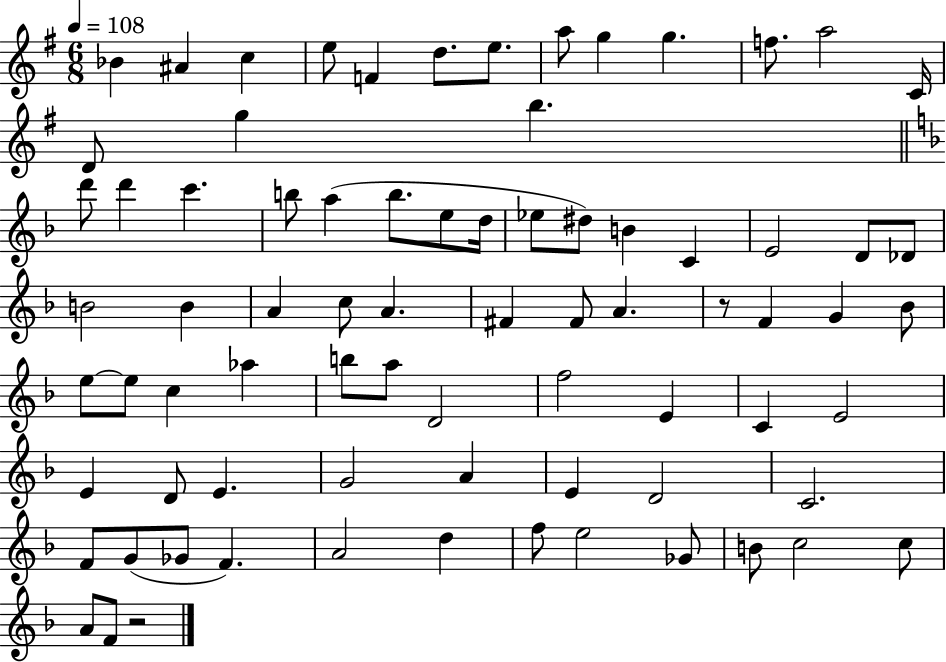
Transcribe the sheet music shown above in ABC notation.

X:1
T:
M:6/8
L:1/8
Q:1/4=108
K:G
_B2 ^A2 c2 | e =F2 d3/2 e3/2 | a g2 g3 | =f3/2 a4 C/2 |
D g2 b3 ||
K:F
d' d'2 c'3 | =b (a2 =b3/2 e d/2 | _e ^d) =B2 C2 | E4 D _D |
=B4 =B2 | A2 c A3 | ^F2 ^F A3 | z F2 G2 B |
e- e c2 _a2 | =b a D4 | f4 E2 | C2 E4 |
E2 D E3 | G4 A2 | E2 D4 | C6 |
F (G _G F3) | A4 d2 | f e4 _G | =B c4 c |
A F z4 |]